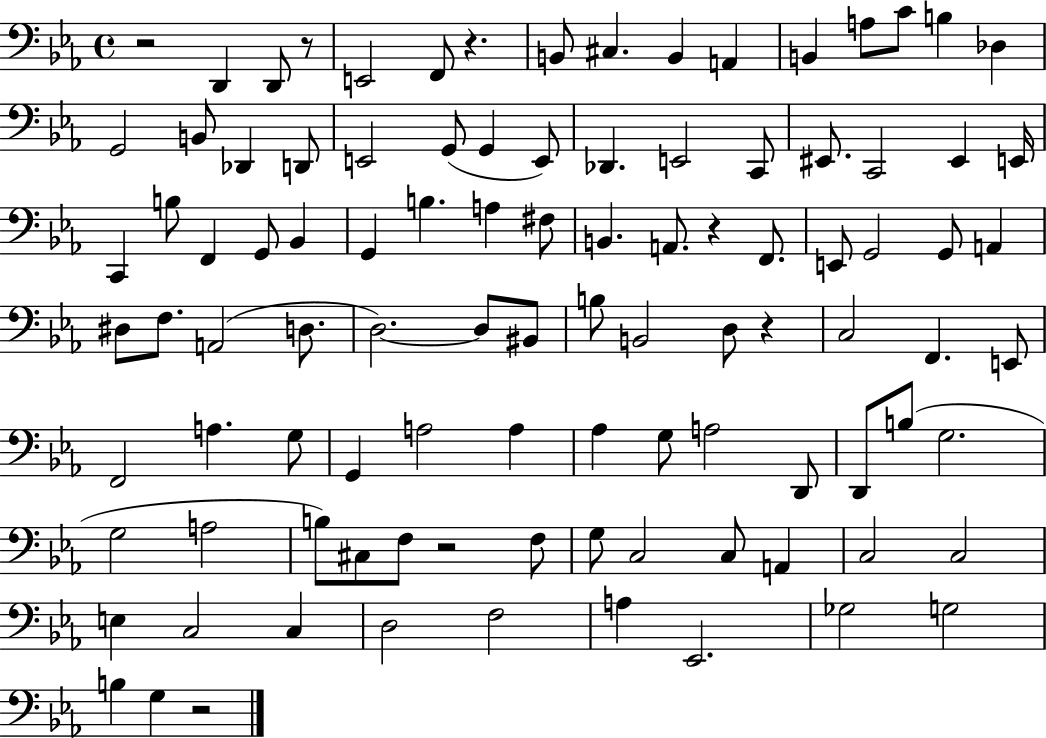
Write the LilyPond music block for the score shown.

{
  \clef bass
  \time 4/4
  \defaultTimeSignature
  \key ees \major
  r2 d,4 d,8 r8 | e,2 f,8 r4. | b,8 cis4. b,4 a,4 | b,4 a8 c'8 b4 des4 | \break g,2 b,8 des,4 d,8 | e,2 g,8( g,4 e,8) | des,4. e,2 c,8 | eis,8. c,2 eis,4 e,16 | \break c,4 b8 f,4 g,8 bes,4 | g,4 b4. a4 fis8 | b,4. a,8. r4 f,8. | e,8 g,2 g,8 a,4 | \break dis8 f8. a,2( d8. | d2.~) d8 bis,8 | b8 b,2 d8 r4 | c2 f,4. e,8 | \break f,2 a4. g8 | g,4 a2 a4 | aes4 g8 a2 d,8 | d,8 b8( g2. | \break g2 a2 | b8) cis8 f8 r2 f8 | g8 c2 c8 a,4 | c2 c2 | \break e4 c2 c4 | d2 f2 | a4 ees,2. | ges2 g2 | \break b4 g4 r2 | \bar "|."
}